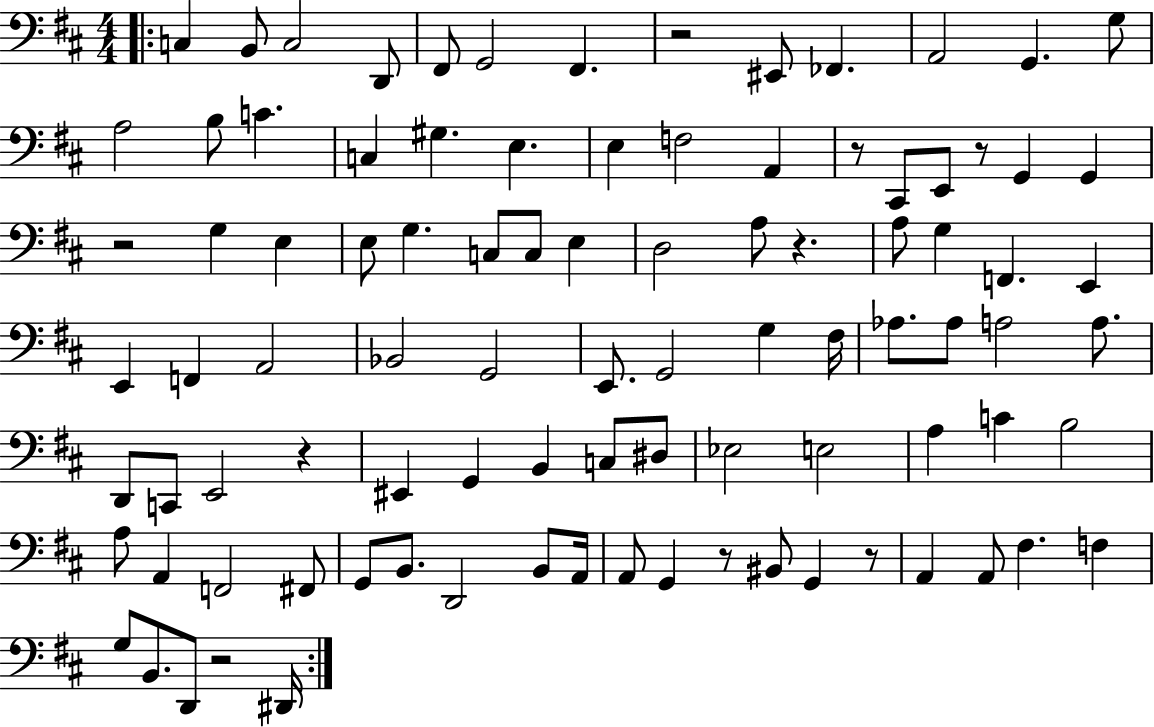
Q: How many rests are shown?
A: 9